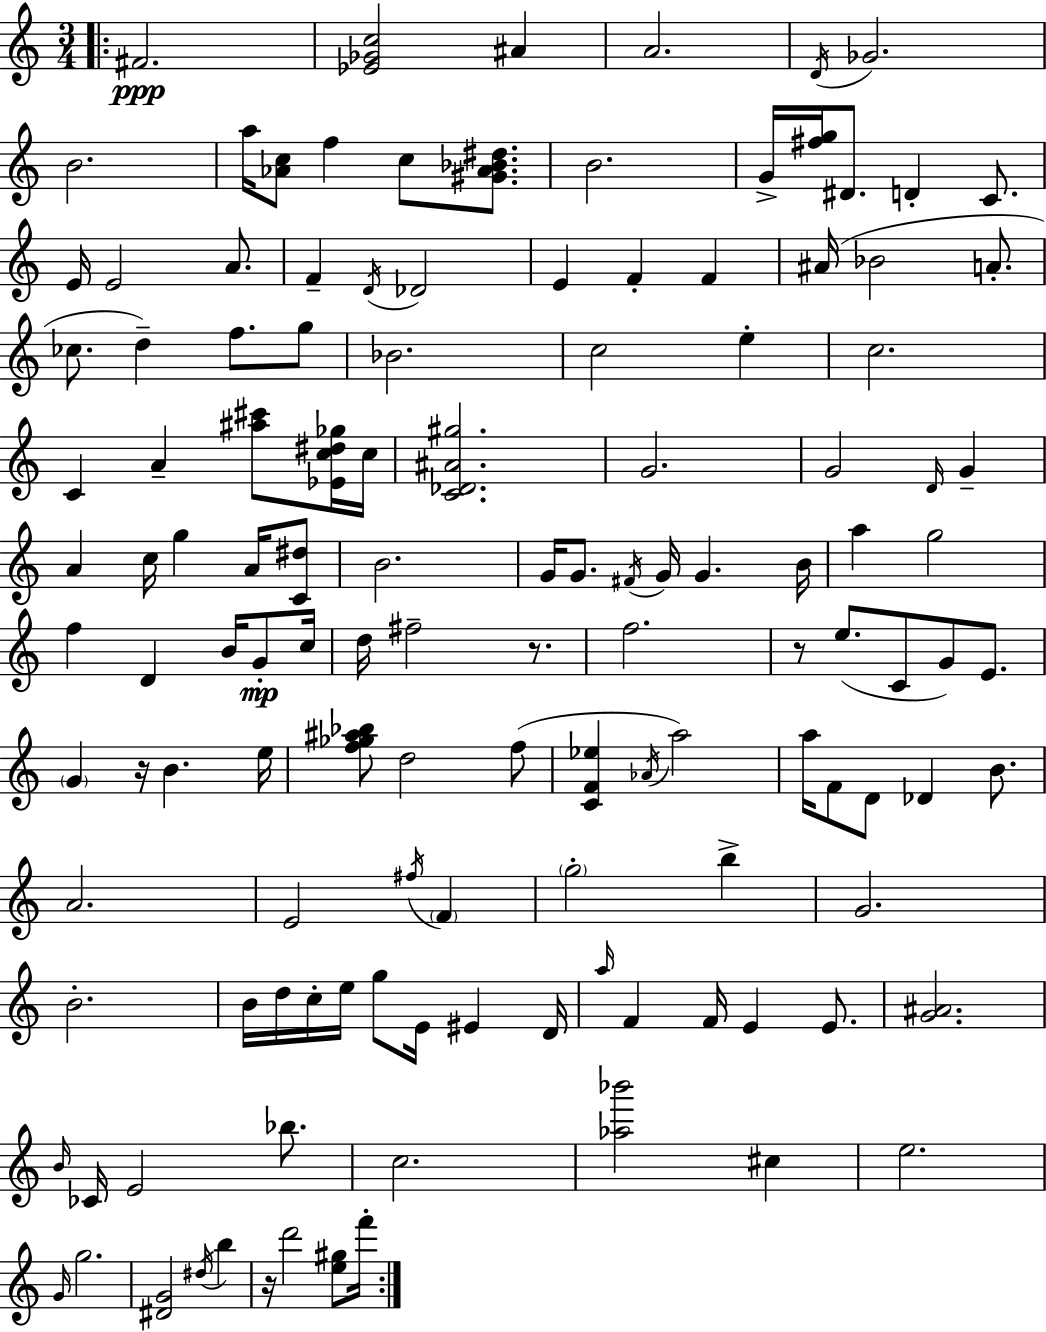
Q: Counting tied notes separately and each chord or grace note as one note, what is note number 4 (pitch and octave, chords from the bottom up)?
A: A4